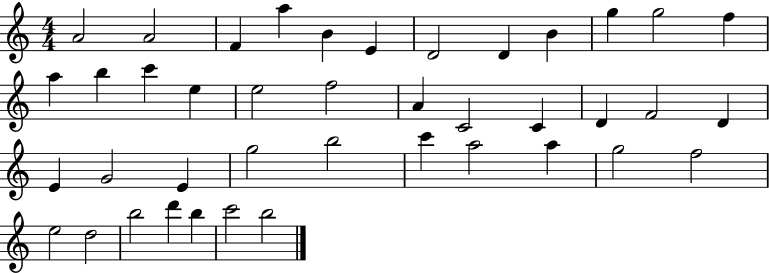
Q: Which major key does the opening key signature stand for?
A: C major